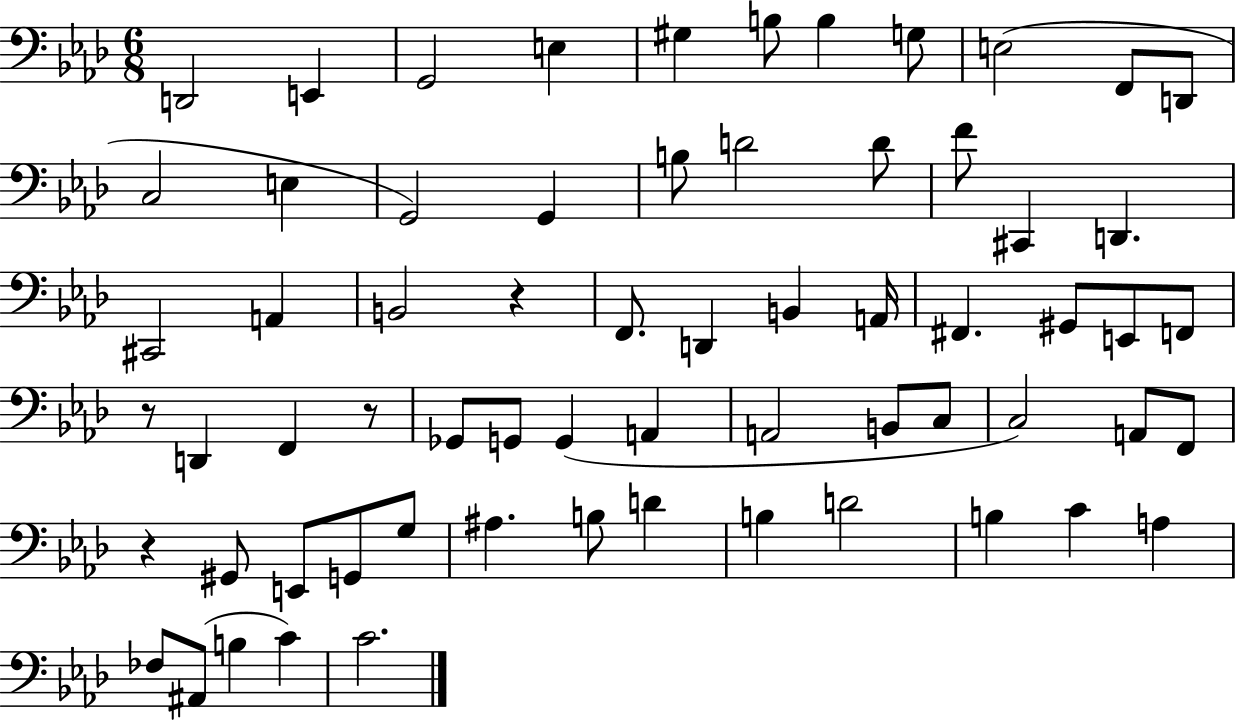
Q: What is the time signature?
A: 6/8